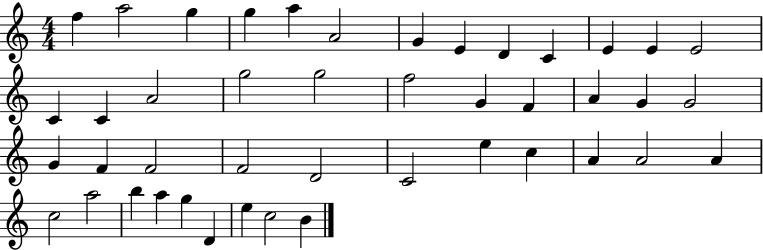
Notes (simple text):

F5/q A5/h G5/q G5/q A5/q A4/h G4/q E4/q D4/q C4/q E4/q E4/q E4/h C4/q C4/q A4/h G5/h G5/h F5/h G4/q F4/q A4/q G4/q G4/h G4/q F4/q F4/h F4/h D4/h C4/h E5/q C5/q A4/q A4/h A4/q C5/h A5/h B5/q A5/q G5/q D4/q E5/q C5/h B4/q